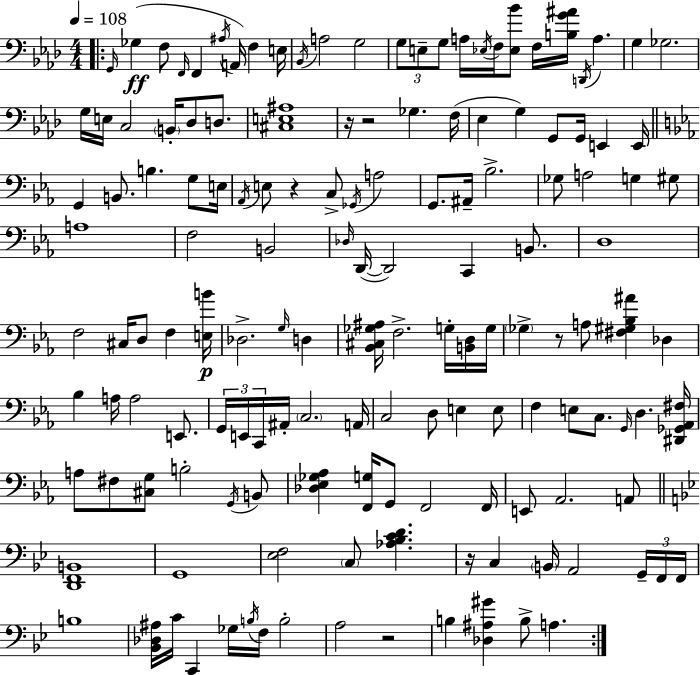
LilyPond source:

{
  \clef bass
  \numericTimeSignature
  \time 4/4
  \key aes \major
  \tempo 4 = 108
  \repeat volta 2 { \bar ".|:" \grace { g,16 }\ff ges4( f8 \grace { f,16 } f,4 \acciaccatura { ais16 }) a,16 f4 e16 | \acciaccatura { bes,16 } a2 g2 | \tuplet 3/2 { g8 e8-- g8 } a16 \acciaccatura { ees16 } f16 <ees bes'>8 f16 <b g' ais'>16 \acciaccatura { d,16 } a4. | g4 ges2. | \break g16 e16 c2 \parenthesize b,16-. des8 d8. | <cis e ais>1 | r16 r2 ges4. f16( | ees4 g4) g,8 g,16 e,4 e,16 | \break \bar "||" \break \key ees \major g,4 b,8. b4. g8 e16 | \acciaccatura { aes,16 } e8 r4 c8-> \acciaccatura { ges,16 } a2 | g,8. ais,16-- bes2.-> | ges8 a2 g4 gis8 | \break a1 | f2 b,2 | \grace { des16 }( d,16~ d,2) c,4 b,8. | d1 | \break f2 cis16 d8 f4 <e b'>16\p | des2.-> \grace { g16 } d4 | <bes, cis ges ais>16 f2.-> g16-. <b, d>16 g16 | \parenthesize ges4-> r8 a8 <fis gis bes ais'>4 des4 | \break bes4 a16 a2 e,8. | \tuplet 3/2 { g,16 e,16 c,16 } ais,16-. \parenthesize c2. a,16 | c2 d8 e4 e8 | f4 e8 c8. \grace { g,16 } d4. <dis, ges, aes, fis>16 | \break a8 fis8 <cis g>8 b2-. \acciaccatura { g,16 } b,8 | <des ees ges aes>4 <f, g>16 g,8 f,2 f,16 | e,8 aes,2. a,8 | \bar "||" \break \key bes \major <d, f, b,>1 | g,1 | <ees f>2 \parenthesize c8 <aes bes c' d'>4. | r16 c4 \parenthesize b,16 a,2 \tuplet 3/2 { g,16-- f,16 f,16 } | \break b1 | <bes, des ais>16 c'16 c,4 ges16 \acciaccatura { b16 } f16 b2-. | a2 r2 | b4 <des ais gis'>4 b8-> a4. | \break }
}